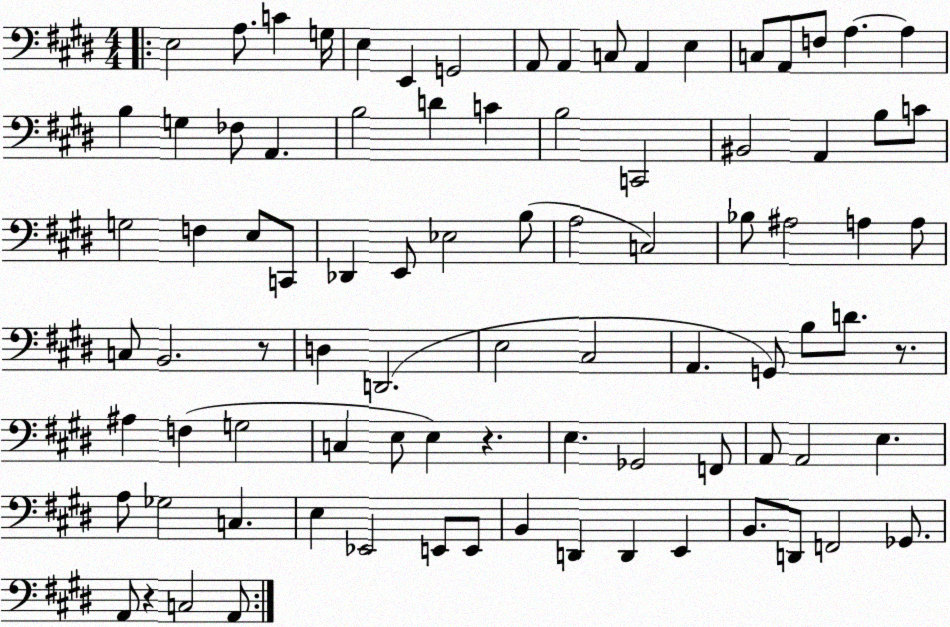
X:1
T:
M:4/4
L:1/8
K:E clef=bass
|: E,4 A,3/2 =C2 =G,/2 | E,2 E,,2 =G,,4 | A,, A,,2 =C, A,,2 E,2 | =C, A,, =F, A,3- A,2 |
B,2 =G,2 _F, A,,3 | B,4 =D2 =C2 | B,4 =C,,4 | ^B,,4 A,,2 =B, =C |
=G,4 =F,2 E, =C,, | _D,,2 E,, _E,4 (B, | A,4 =C,4) | _B, ^A,4 =A,2 =A, |
=C, B,,6 z | =D,2 (=D,,6 | E,4 C,4 | A,,3 =G,,) B, =D3/2 z3/2 |
^A,2 (=F,2 =G,4 | =C,2 E, E,2) z3 | E,3 _G,,4 =F,, | A,, A,,4 E,3 |
A, _G,4 =C,3 | E,2 _E,,4 =E,, =E,, | B,,2 =D,,2 =D,,2 E,,2 | B,,3/2 =D,, =F,,4 _G,,3/2 |
A,, z2 =C,4 A,, :|